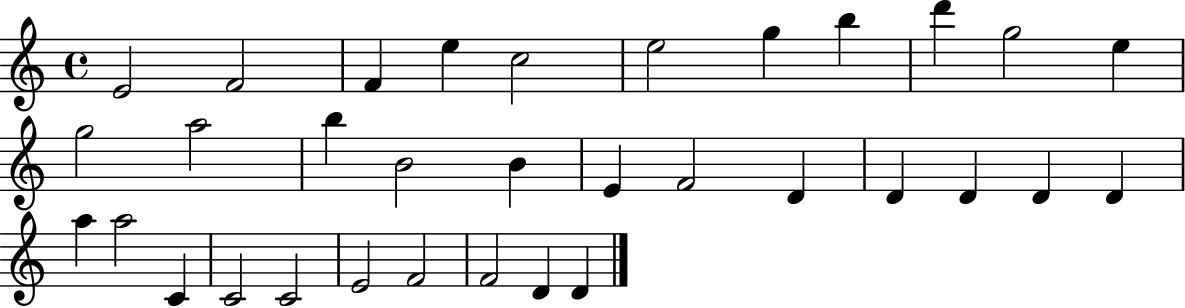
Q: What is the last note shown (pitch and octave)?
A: D4